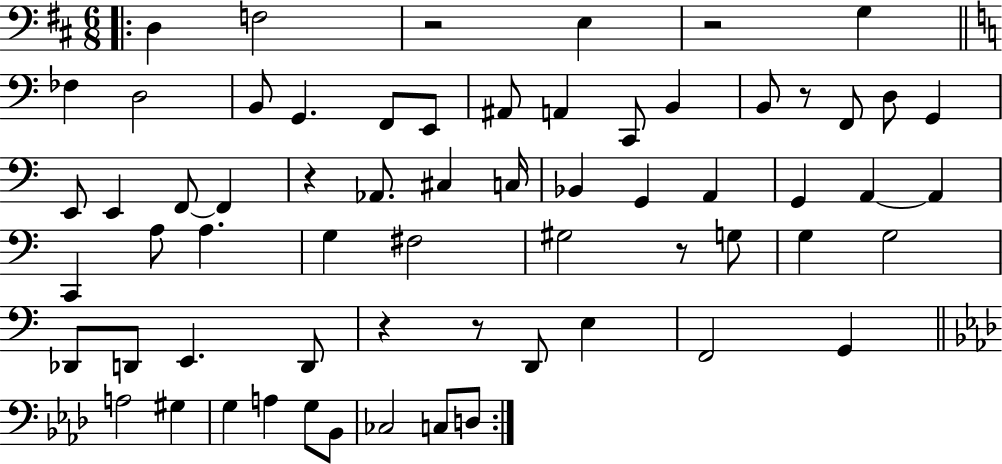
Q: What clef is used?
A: bass